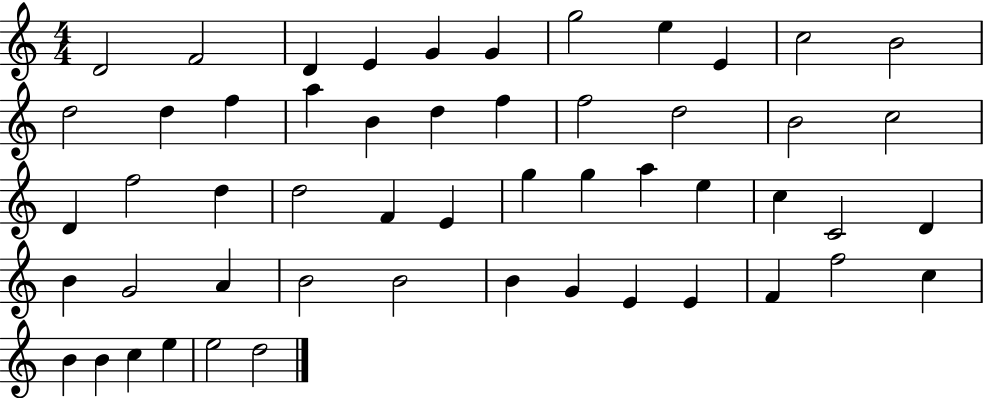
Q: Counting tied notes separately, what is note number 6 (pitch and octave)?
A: G4